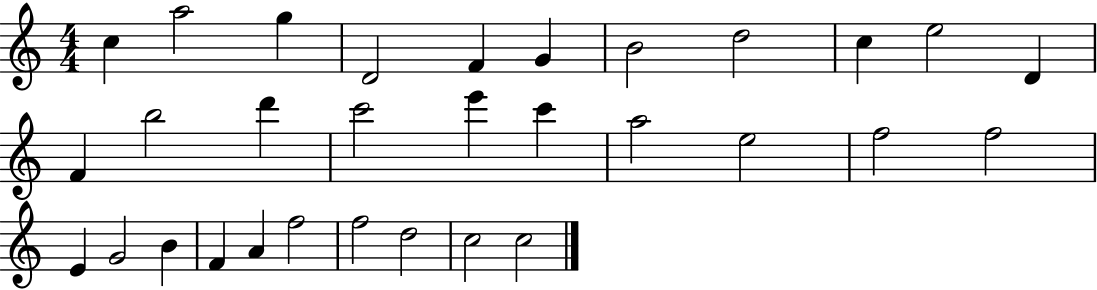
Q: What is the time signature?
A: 4/4